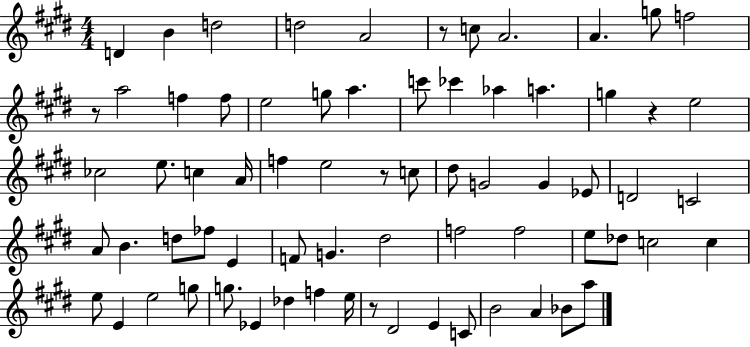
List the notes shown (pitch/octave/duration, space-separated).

D4/q B4/q D5/h D5/h A4/h R/e C5/e A4/h. A4/q. G5/e F5/h R/e A5/h F5/q F5/e E5/h G5/e A5/q. C6/e Cb6/q Ab5/q A5/q. G5/q R/q E5/h Cb5/h E5/e. C5/q A4/s F5/q E5/h R/e C5/e D#5/e G4/h G4/q Eb4/e D4/h C4/h A4/e B4/q. D5/e Fb5/e E4/q F4/e G4/q. D#5/h F5/h F5/h E5/e Db5/e C5/h C5/q E5/e E4/q E5/h G5/e G5/e. Eb4/q Db5/q F5/q E5/s R/e D#4/h E4/q C4/e B4/h A4/q Bb4/e A5/e